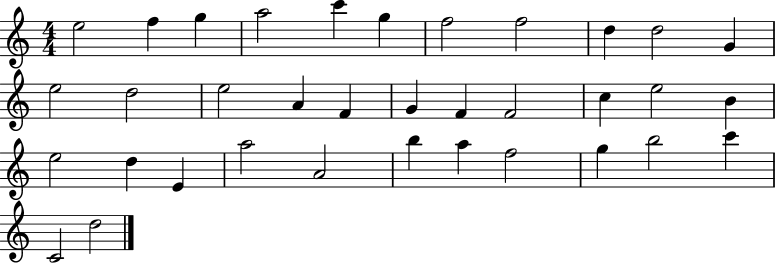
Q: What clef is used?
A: treble